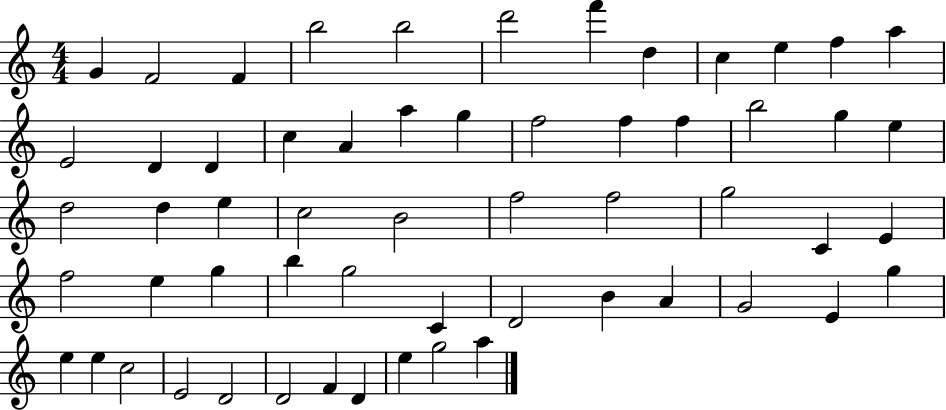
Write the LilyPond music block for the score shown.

{
  \clef treble
  \numericTimeSignature
  \time 4/4
  \key c \major
  g'4 f'2 f'4 | b''2 b''2 | d'''2 f'''4 d''4 | c''4 e''4 f''4 a''4 | \break e'2 d'4 d'4 | c''4 a'4 a''4 g''4 | f''2 f''4 f''4 | b''2 g''4 e''4 | \break d''2 d''4 e''4 | c''2 b'2 | f''2 f''2 | g''2 c'4 e'4 | \break f''2 e''4 g''4 | b''4 g''2 c'4 | d'2 b'4 a'4 | g'2 e'4 g''4 | \break e''4 e''4 c''2 | e'2 d'2 | d'2 f'4 d'4 | e''4 g''2 a''4 | \break \bar "|."
}